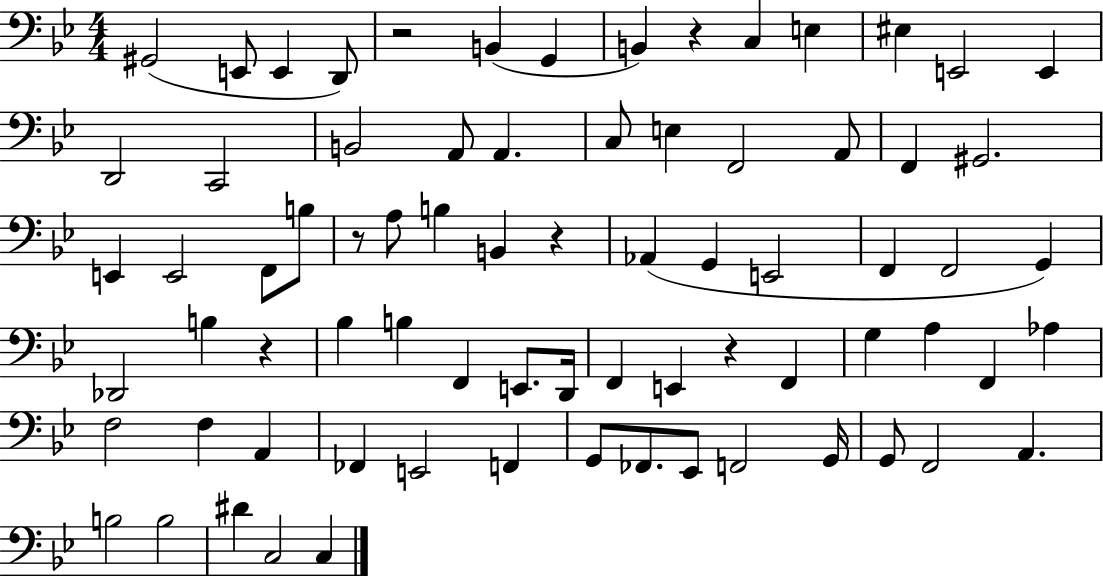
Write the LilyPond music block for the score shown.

{
  \clef bass
  \numericTimeSignature
  \time 4/4
  \key bes \major
  gis,2( e,8 e,4 d,8) | r2 b,4( g,4 | b,4) r4 c4 e4 | eis4 e,2 e,4 | \break d,2 c,2 | b,2 a,8 a,4. | c8 e4 f,2 a,8 | f,4 gis,2. | \break e,4 e,2 f,8 b8 | r8 a8 b4 b,4 r4 | aes,4( g,4 e,2 | f,4 f,2 g,4) | \break des,2 b4 r4 | bes4 b4 f,4 e,8. d,16 | f,4 e,4 r4 f,4 | g4 a4 f,4 aes4 | \break f2 f4 a,4 | fes,4 e,2 f,4 | g,8 fes,8. ees,8 f,2 g,16 | g,8 f,2 a,4. | \break b2 b2 | dis'4 c2 c4 | \bar "|."
}